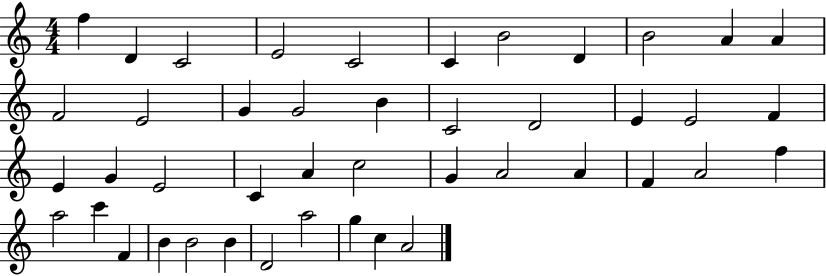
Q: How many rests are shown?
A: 0